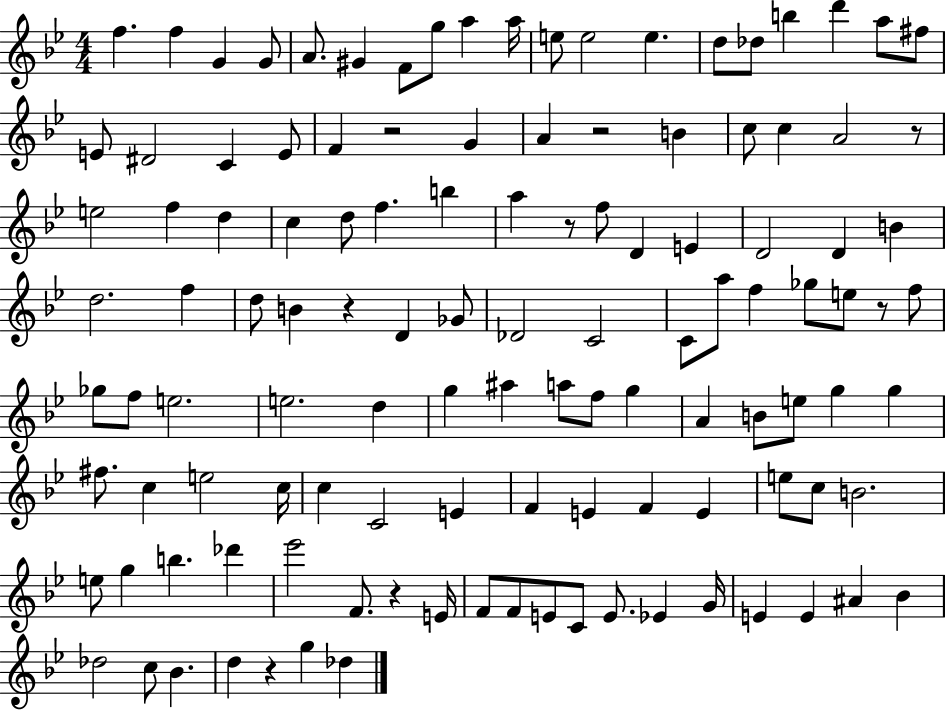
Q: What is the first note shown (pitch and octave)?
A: F5